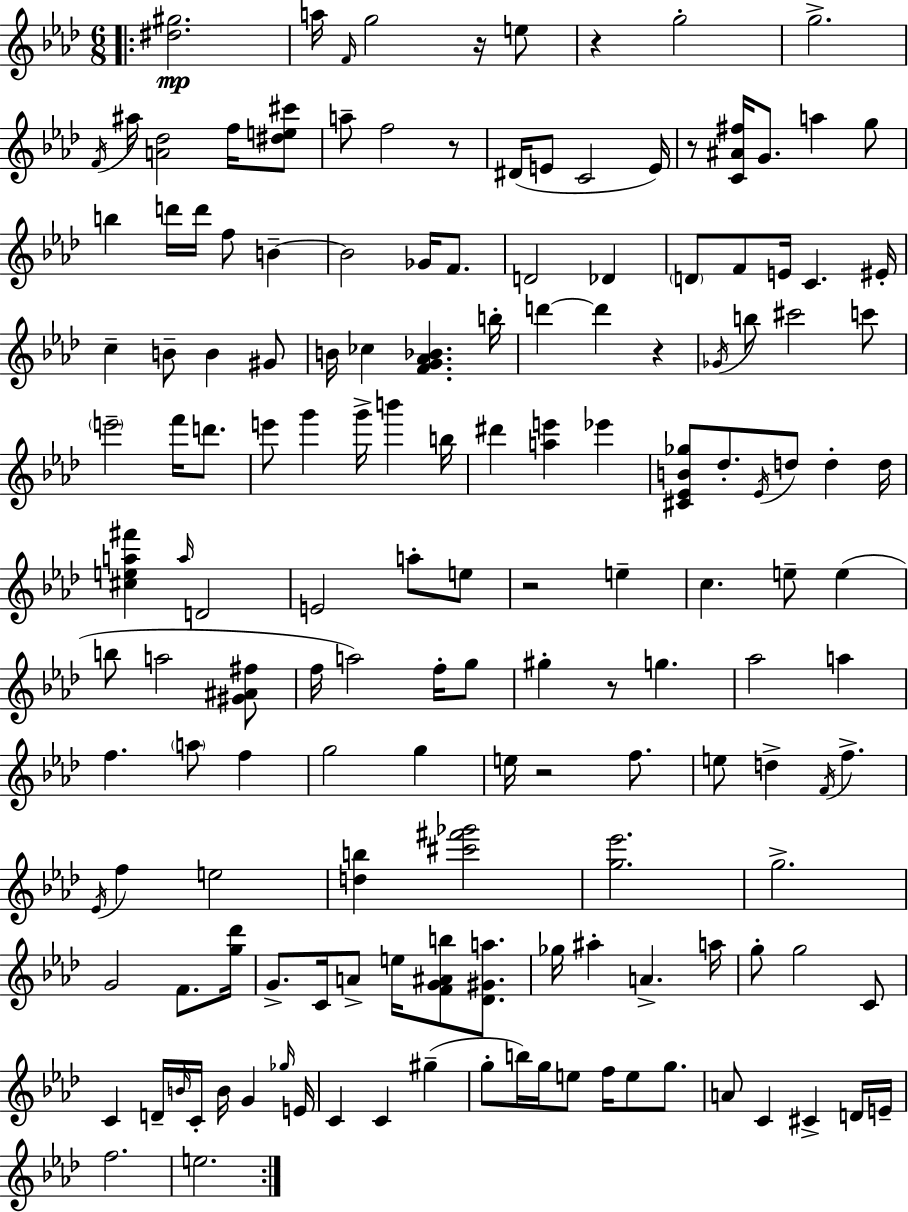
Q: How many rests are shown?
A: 8